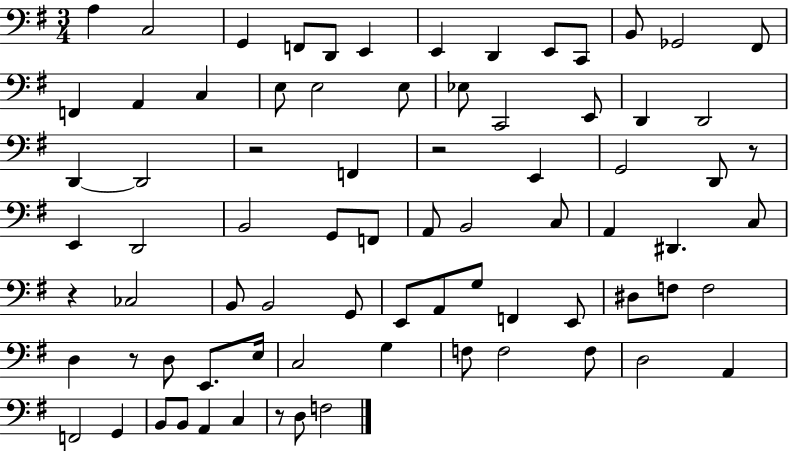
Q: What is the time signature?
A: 3/4